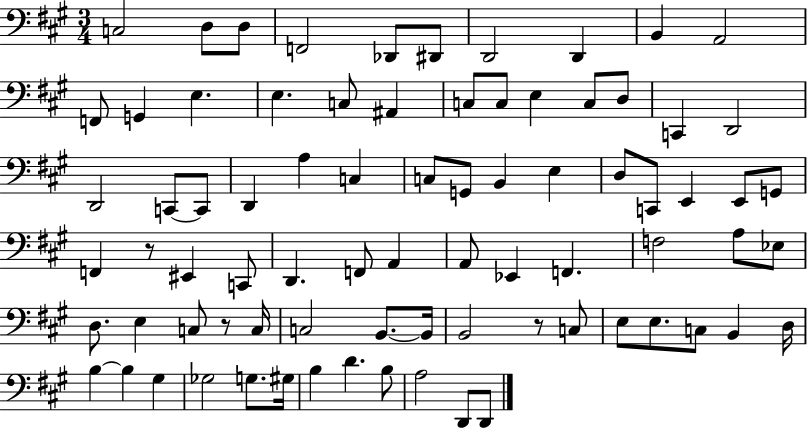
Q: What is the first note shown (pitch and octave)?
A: C3